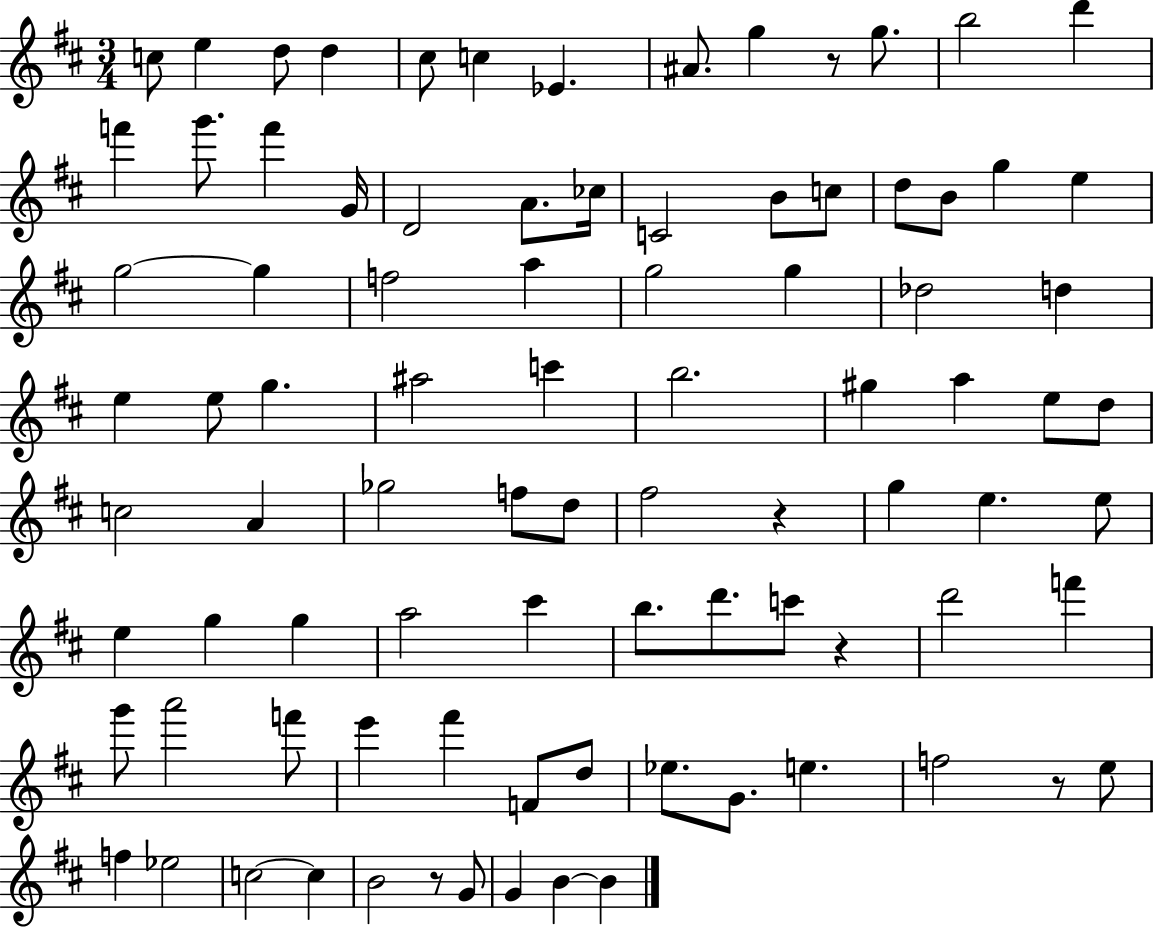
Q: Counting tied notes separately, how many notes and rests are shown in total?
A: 89